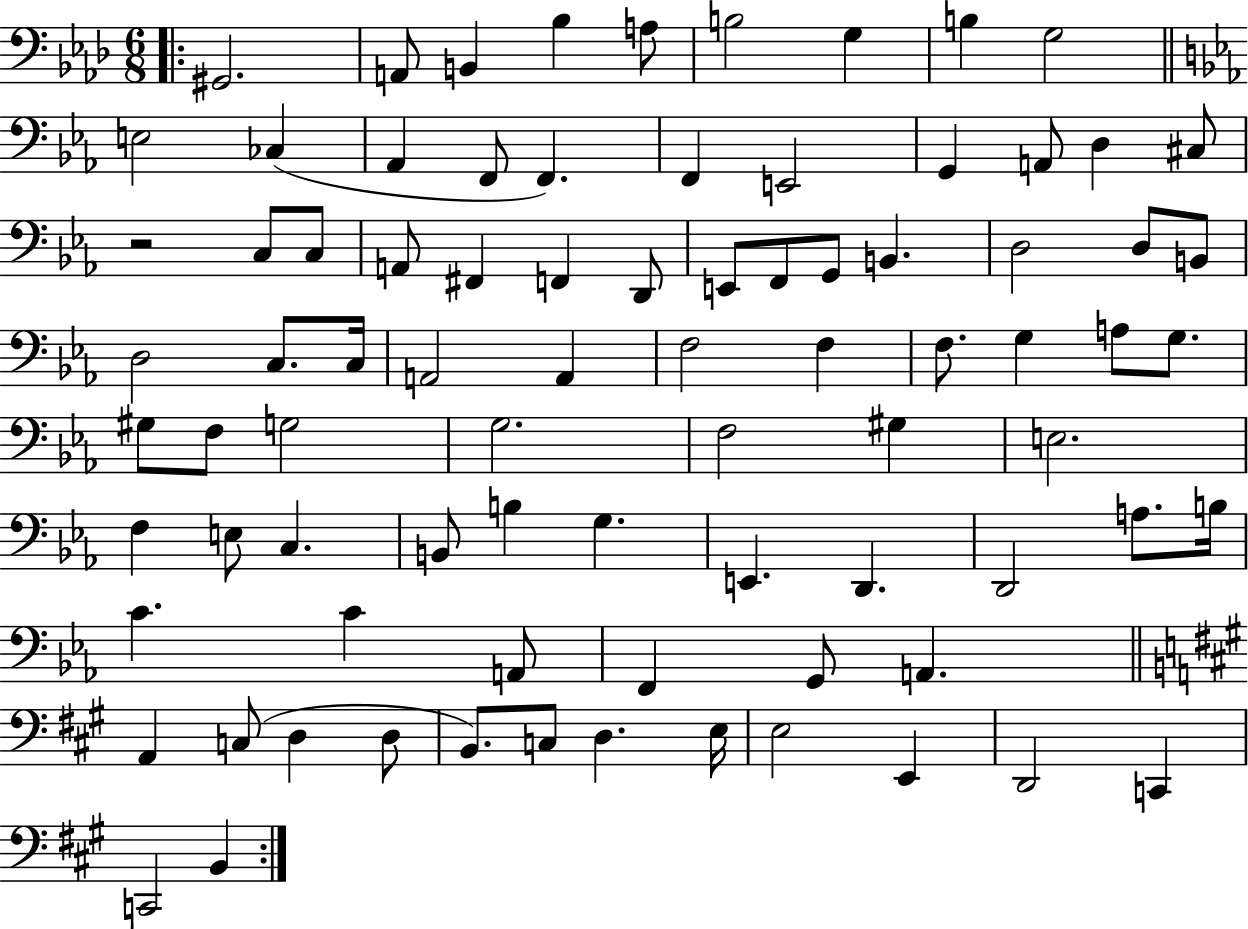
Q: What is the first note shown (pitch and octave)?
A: G#2